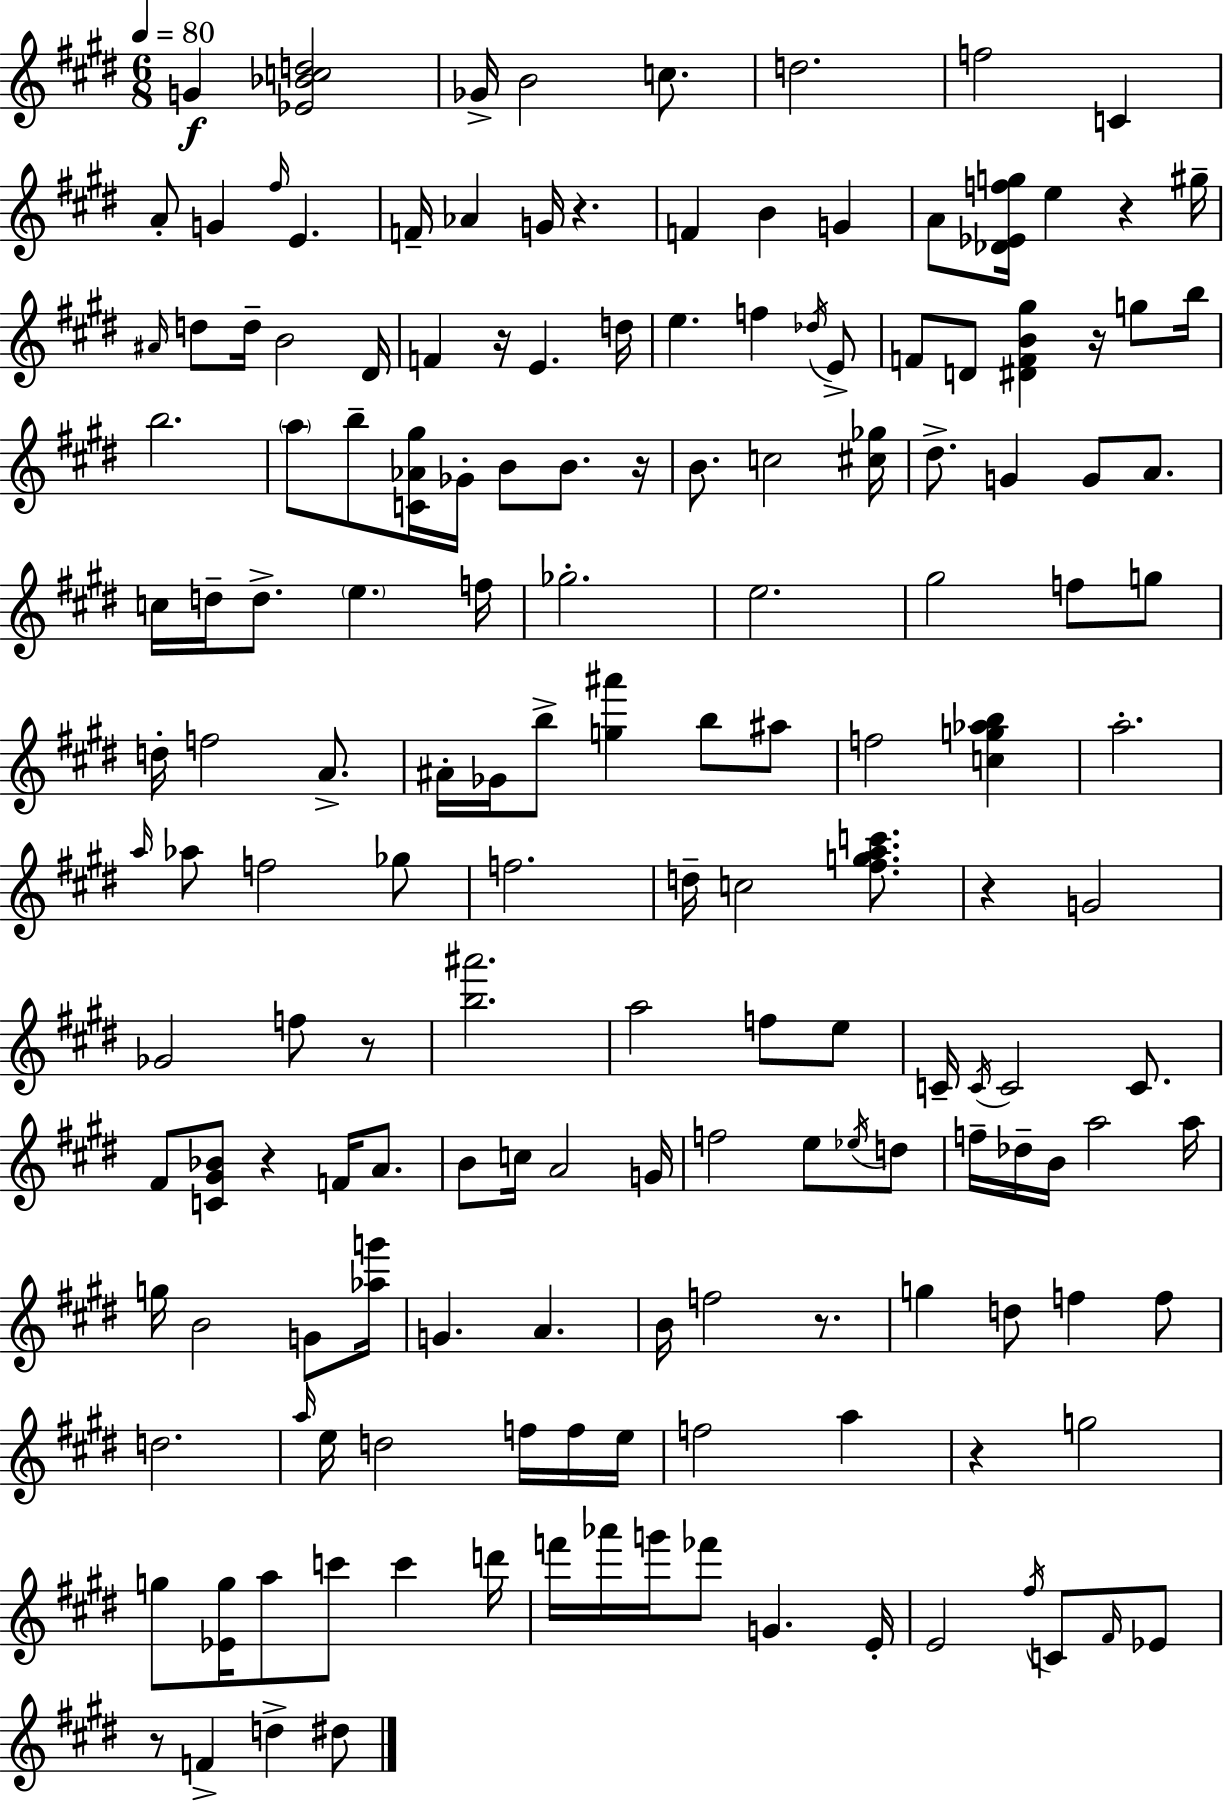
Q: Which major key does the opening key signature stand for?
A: E major